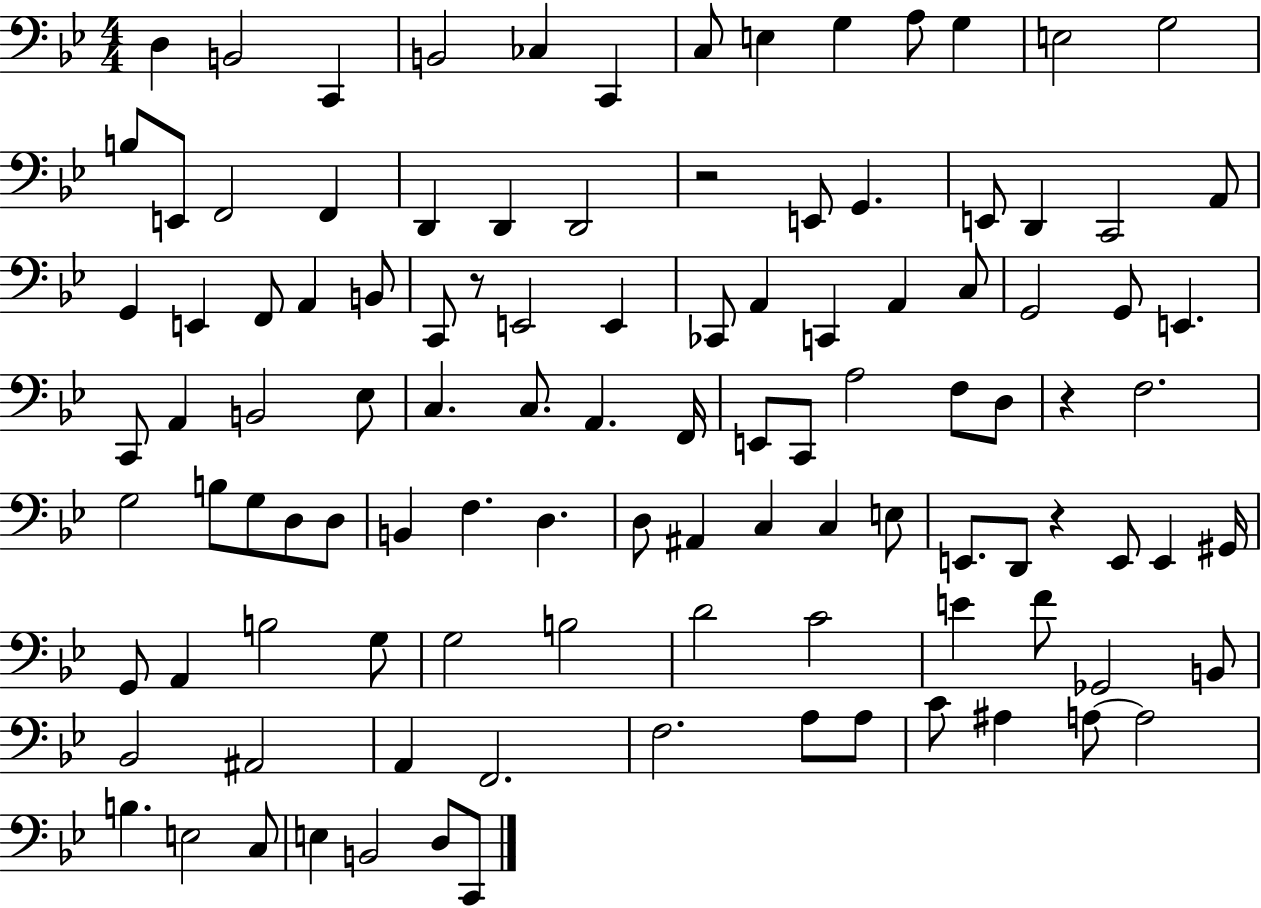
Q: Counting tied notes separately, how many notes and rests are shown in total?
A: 108